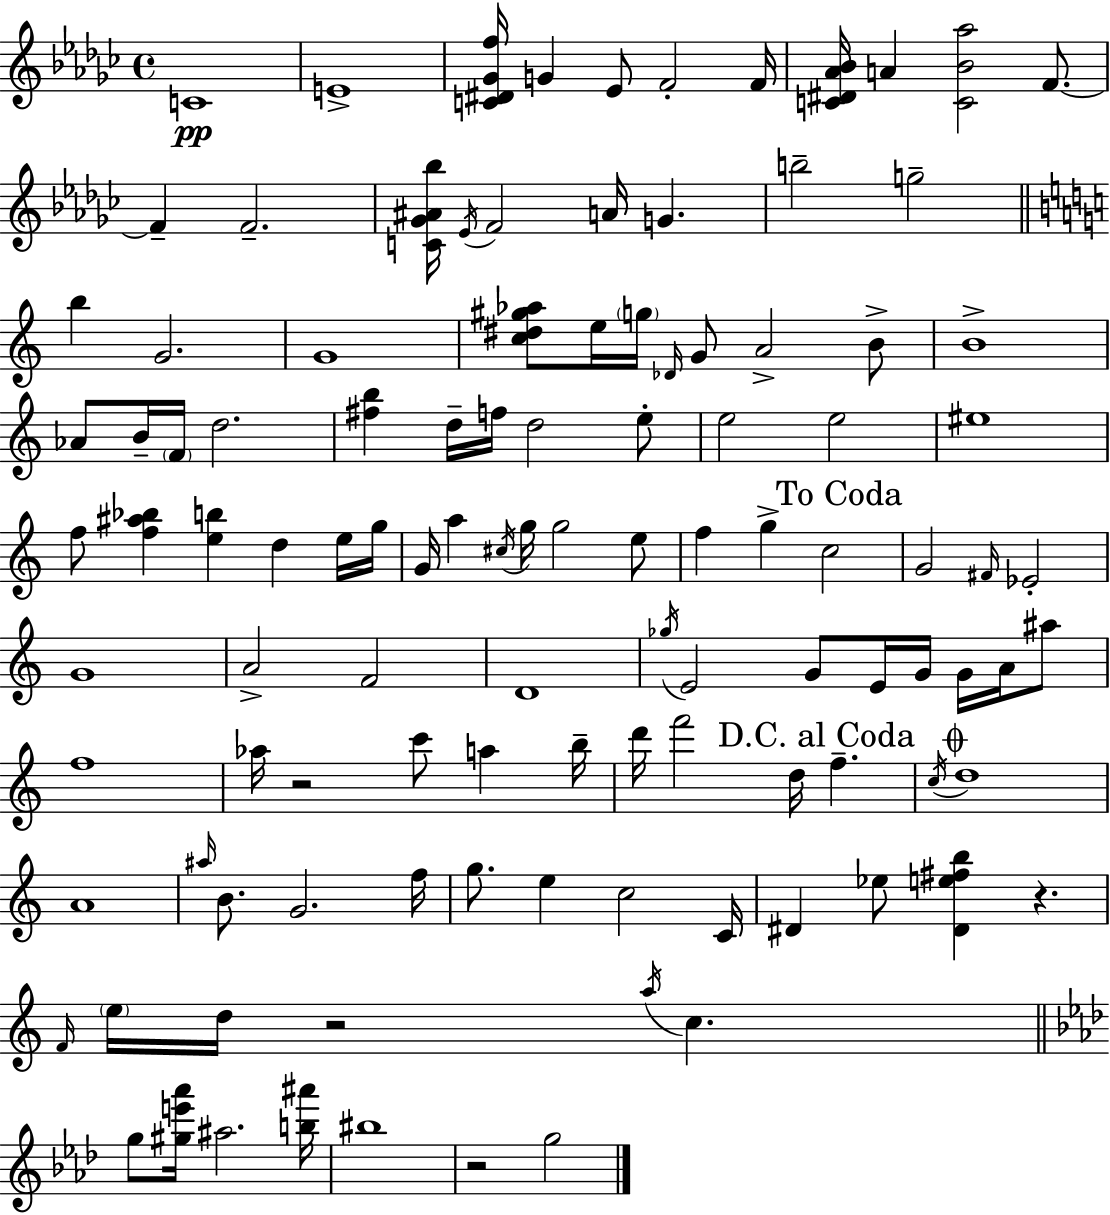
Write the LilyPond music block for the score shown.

{
  \clef treble
  \time 4/4
  \defaultTimeSignature
  \key ees \minor
  c'1\pp | e'1-> | <c' dis' ges' f''>16 g'4 ees'8 f'2-. f'16 | <c' dis' aes' bes'>16 a'4 <c' bes' aes''>2 f'8.~ | \break f'4-- f'2.-- | <c' ges' ais' bes''>16 \acciaccatura { ees'16 } f'2 a'16 g'4. | b''2-- g''2-- | \bar "||" \break \key c \major b''4 g'2. | g'1 | <c'' dis'' gis'' aes''>8 e''16 \parenthesize g''16 \grace { des'16 } g'8 a'2-> b'8-> | b'1-> | \break aes'8 b'16-- \parenthesize f'16 d''2. | <fis'' b''>4 d''16-- f''16 d''2 e''8-. | e''2 e''2 | eis''1 | \break f''8 <f'' ais'' bes''>4 <e'' b''>4 d''4 e''16 g''16 | g'16 a''4 \acciaccatura { cis''16 } g''16 g''2 e''8 | f''4 g''4-> c''2 | \once \override Score.RehearsalMark.break-visibility = #begin-of-line-invisible \once \override Score.RehearsalMark.self-alignment-X = #RIGHT \mark "To Coda" g'2 \grace { fis'16 } ees'2-. | \break g'1 | a'2-> f'2 | d'1 | \acciaccatura { ges''16 } e'2 g'8 e'16 g'16 g'16 a'16 ais''8 | \break f''1 | aes''16 r2 c'''8 a''4 b''16-- | d'''16 f'''2 d''16 f''4.-- | \once \override Score.RehearsalMark.break-visibility = #begin-of-line-invisible \once \override Score.RehearsalMark.self-alignment-X = #RIGHT \mark "D.C. al Coda" \acciaccatura { c''16 } <>^\markup { \musicglyph "scripts.coda" } d''1 | \break a'1 | \grace { ais''16 } b'8. g'2. f''16 | g''8. e''4 c''2 c'16 | dis'4 ees''8 <dis' e'' fis'' b''>4 r4. | \break \grace { f'16 } \parenthesize e''16 d''16 r2 \acciaccatura { a''16 } c''4. | \bar "||" \break \key aes \major g''8 <gis'' e''' aes'''>16 ais''2. <b'' ais'''>16 | bis''1 | r2 g''2 | \bar "|."
}